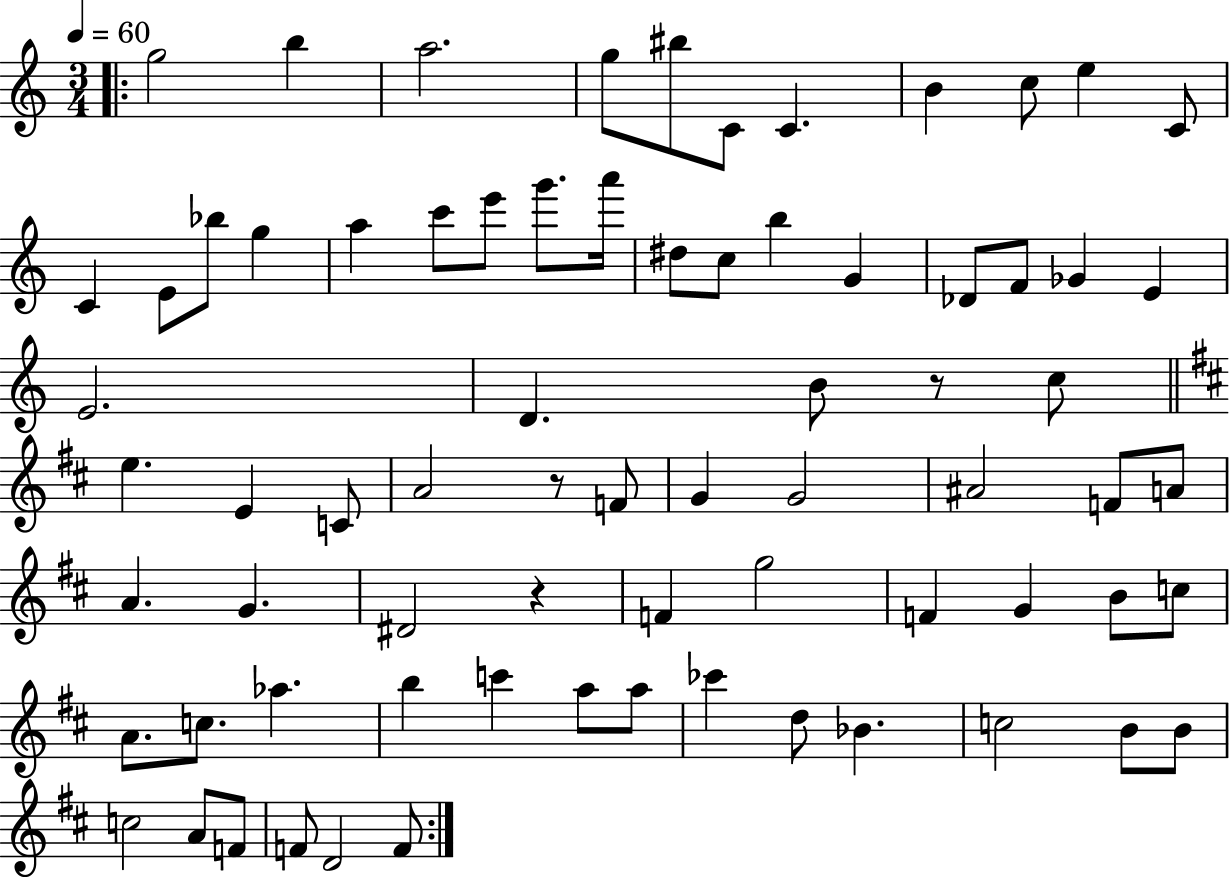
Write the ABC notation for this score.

X:1
T:
M:3/4
L:1/8
Q:1/4=60
K:C
|: g4 b2 | a6 | g ^b C C3 | B2 c e2 C |
C2 E _b g2 | a2 c' e' g'3/2 a'/2 | ^d c b2 G2 | _D F _G2 E2 |
E6 | D3 B z c ||
K:D
e3 E2 =C | A4 z =F | G2 G4 | ^A4 =F =A |
A3 G3 | ^D4 z2 | =F2 g4 | =F2 G2 B =c |
A3/2 =c3/2 _a3 | b2 =c'2 a a | _c'2 d _B3 | =c4 B B |
=c4 A =F | =F D4 =F :|